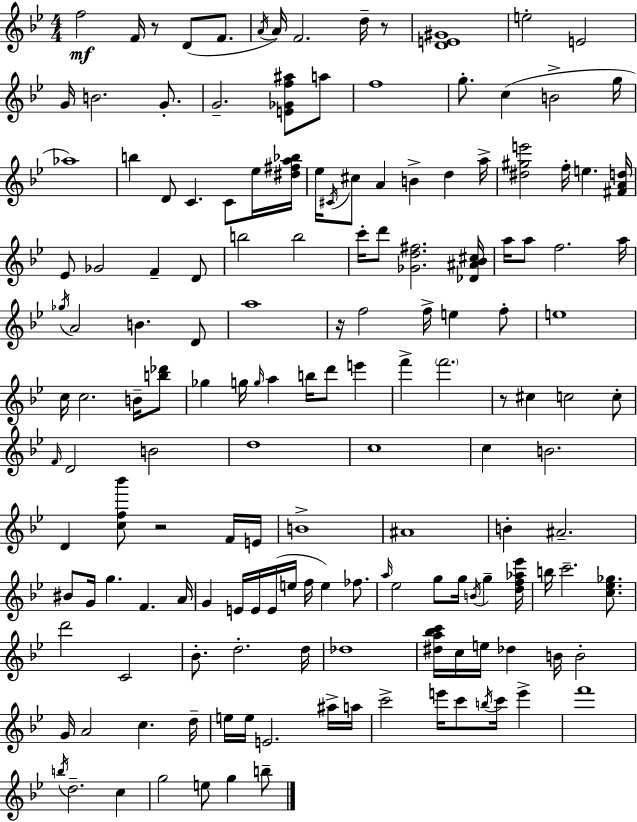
F5/h F4/s R/e D4/e F4/e. {A4/s} A4/s F4/h. D5/s R/e [D4,E4,G#4]/w E5/h E4/h G4/s B4/h. G4/e. G4/h. [E4,Gb4,F5,A#5]/e A5/e F5/w G5/e. C5/q B4/h G5/s Ab5/w B5/q D4/e C4/q. C4/e Eb5/s [D#5,F#5,A5,Bb5]/s Eb5/s {C#4/s} C#5/e A4/q B4/q D5/q A5/s [D#5,G#5,E6]/h F5/s E5/q. [F#4,A4,D5]/s Eb4/e Gb4/h F4/q D4/e B5/h B5/h C6/s D6/e [Gb4,D5,F#5]/h. [Db4,A#4,Bb4,C#5]/s A5/s A5/e F5/h. A5/s {Gb5/s} A4/h B4/q. D4/e A5/w R/s F5/h F5/s E5/q F5/e E5/w C5/s C5/h. B4/s [B5,Db6]/e Gb5/q G5/s {G5/s} A5/q B5/s D6/e E6/q F6/q F6/h. R/e C#5/q C5/h C5/e {F4/s} D4/h B4/h D5/w C5/w C5/q B4/h. D4/q [C5,F5,Bb6]/e R/h F4/s E4/s B4/w A#4/w B4/q A#4/h. B#4/e G4/s G5/q. F4/q. A4/s G4/q E4/s E4/s E4/s E5/s F5/s E5/q Fb5/e. {A5/s} Eb5/h G5/e G5/s {B4/s} G5/q [D5,F5,Ab5,Eb6]/s B5/s C6/h. [C5,Eb5,Gb5]/e. D6/h C4/h Bb4/e. D5/h. D5/s Db5/w [D#5,A5,Bb5,C6]/s C5/s E5/s Db5/q B4/s B4/h G4/s A4/h C5/q. D5/s E5/s E5/s E4/h. A#5/s A5/s C6/h E6/s C6/e {B5/s} C6/s E6/q F6/w {B5/s} D5/h. C5/q G5/h E5/e G5/q B5/e